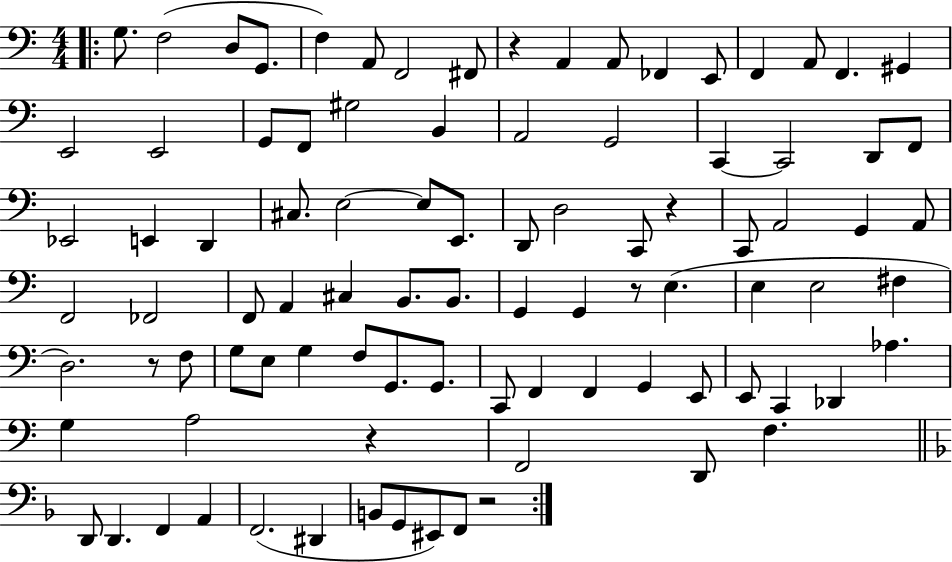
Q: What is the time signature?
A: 4/4